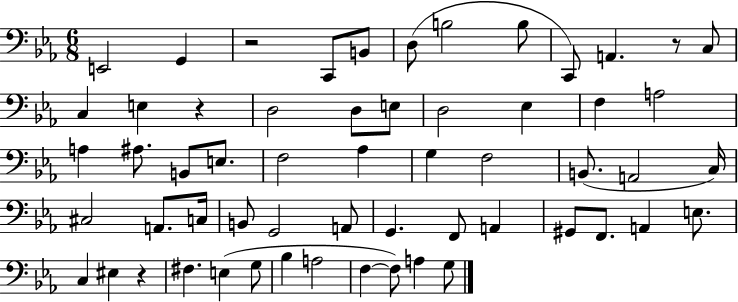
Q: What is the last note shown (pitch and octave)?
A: G3